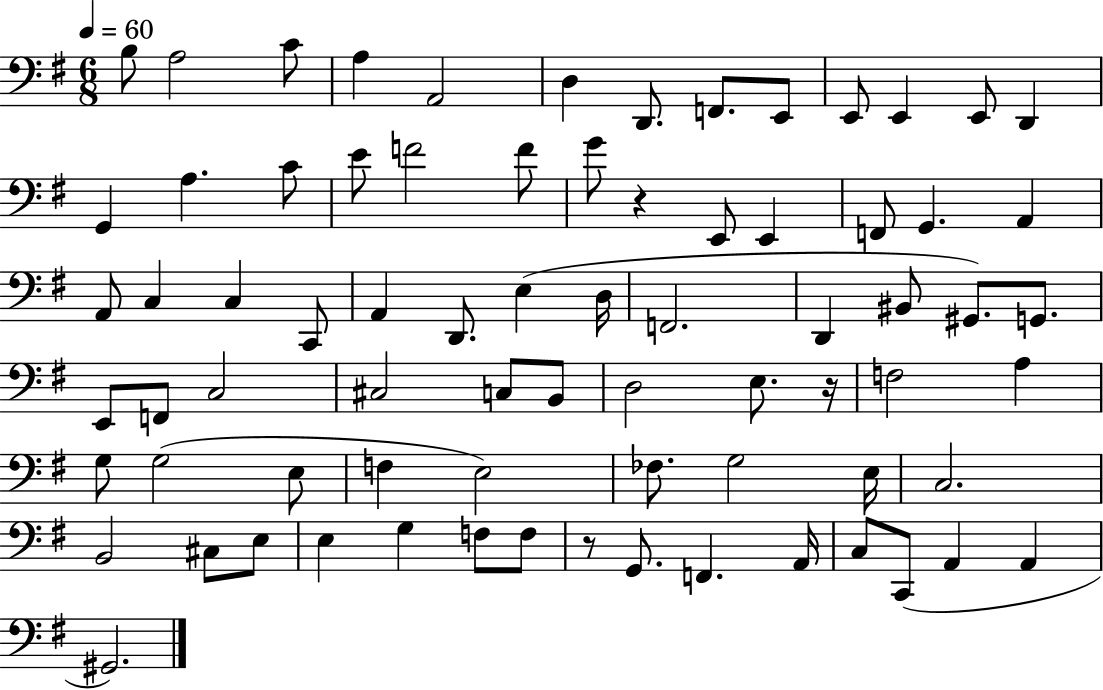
{
  \clef bass
  \numericTimeSignature
  \time 6/8
  \key g \major
  \tempo 4 = 60
  b8 a2 c'8 | a4 a,2 | d4 d,8. f,8. e,8 | e,8 e,4 e,8 d,4 | \break g,4 a4. c'8 | e'8 f'2 f'8 | g'8 r4 e,8 e,4 | f,8 g,4. a,4 | \break a,8 c4 c4 c,8 | a,4 d,8. e4( d16 | f,2. | d,4 bis,8 gis,8.) g,8. | \break e,8 f,8 c2 | cis2 c8 b,8 | d2 e8. r16 | f2 a4 | \break g8 g2( e8 | f4 e2) | fes8. g2 e16 | c2. | \break b,2 cis8 e8 | e4 g4 f8 f8 | r8 g,8. f,4. a,16 | c8 c,8( a,4 a,4 | \break gis,2.) | \bar "|."
}